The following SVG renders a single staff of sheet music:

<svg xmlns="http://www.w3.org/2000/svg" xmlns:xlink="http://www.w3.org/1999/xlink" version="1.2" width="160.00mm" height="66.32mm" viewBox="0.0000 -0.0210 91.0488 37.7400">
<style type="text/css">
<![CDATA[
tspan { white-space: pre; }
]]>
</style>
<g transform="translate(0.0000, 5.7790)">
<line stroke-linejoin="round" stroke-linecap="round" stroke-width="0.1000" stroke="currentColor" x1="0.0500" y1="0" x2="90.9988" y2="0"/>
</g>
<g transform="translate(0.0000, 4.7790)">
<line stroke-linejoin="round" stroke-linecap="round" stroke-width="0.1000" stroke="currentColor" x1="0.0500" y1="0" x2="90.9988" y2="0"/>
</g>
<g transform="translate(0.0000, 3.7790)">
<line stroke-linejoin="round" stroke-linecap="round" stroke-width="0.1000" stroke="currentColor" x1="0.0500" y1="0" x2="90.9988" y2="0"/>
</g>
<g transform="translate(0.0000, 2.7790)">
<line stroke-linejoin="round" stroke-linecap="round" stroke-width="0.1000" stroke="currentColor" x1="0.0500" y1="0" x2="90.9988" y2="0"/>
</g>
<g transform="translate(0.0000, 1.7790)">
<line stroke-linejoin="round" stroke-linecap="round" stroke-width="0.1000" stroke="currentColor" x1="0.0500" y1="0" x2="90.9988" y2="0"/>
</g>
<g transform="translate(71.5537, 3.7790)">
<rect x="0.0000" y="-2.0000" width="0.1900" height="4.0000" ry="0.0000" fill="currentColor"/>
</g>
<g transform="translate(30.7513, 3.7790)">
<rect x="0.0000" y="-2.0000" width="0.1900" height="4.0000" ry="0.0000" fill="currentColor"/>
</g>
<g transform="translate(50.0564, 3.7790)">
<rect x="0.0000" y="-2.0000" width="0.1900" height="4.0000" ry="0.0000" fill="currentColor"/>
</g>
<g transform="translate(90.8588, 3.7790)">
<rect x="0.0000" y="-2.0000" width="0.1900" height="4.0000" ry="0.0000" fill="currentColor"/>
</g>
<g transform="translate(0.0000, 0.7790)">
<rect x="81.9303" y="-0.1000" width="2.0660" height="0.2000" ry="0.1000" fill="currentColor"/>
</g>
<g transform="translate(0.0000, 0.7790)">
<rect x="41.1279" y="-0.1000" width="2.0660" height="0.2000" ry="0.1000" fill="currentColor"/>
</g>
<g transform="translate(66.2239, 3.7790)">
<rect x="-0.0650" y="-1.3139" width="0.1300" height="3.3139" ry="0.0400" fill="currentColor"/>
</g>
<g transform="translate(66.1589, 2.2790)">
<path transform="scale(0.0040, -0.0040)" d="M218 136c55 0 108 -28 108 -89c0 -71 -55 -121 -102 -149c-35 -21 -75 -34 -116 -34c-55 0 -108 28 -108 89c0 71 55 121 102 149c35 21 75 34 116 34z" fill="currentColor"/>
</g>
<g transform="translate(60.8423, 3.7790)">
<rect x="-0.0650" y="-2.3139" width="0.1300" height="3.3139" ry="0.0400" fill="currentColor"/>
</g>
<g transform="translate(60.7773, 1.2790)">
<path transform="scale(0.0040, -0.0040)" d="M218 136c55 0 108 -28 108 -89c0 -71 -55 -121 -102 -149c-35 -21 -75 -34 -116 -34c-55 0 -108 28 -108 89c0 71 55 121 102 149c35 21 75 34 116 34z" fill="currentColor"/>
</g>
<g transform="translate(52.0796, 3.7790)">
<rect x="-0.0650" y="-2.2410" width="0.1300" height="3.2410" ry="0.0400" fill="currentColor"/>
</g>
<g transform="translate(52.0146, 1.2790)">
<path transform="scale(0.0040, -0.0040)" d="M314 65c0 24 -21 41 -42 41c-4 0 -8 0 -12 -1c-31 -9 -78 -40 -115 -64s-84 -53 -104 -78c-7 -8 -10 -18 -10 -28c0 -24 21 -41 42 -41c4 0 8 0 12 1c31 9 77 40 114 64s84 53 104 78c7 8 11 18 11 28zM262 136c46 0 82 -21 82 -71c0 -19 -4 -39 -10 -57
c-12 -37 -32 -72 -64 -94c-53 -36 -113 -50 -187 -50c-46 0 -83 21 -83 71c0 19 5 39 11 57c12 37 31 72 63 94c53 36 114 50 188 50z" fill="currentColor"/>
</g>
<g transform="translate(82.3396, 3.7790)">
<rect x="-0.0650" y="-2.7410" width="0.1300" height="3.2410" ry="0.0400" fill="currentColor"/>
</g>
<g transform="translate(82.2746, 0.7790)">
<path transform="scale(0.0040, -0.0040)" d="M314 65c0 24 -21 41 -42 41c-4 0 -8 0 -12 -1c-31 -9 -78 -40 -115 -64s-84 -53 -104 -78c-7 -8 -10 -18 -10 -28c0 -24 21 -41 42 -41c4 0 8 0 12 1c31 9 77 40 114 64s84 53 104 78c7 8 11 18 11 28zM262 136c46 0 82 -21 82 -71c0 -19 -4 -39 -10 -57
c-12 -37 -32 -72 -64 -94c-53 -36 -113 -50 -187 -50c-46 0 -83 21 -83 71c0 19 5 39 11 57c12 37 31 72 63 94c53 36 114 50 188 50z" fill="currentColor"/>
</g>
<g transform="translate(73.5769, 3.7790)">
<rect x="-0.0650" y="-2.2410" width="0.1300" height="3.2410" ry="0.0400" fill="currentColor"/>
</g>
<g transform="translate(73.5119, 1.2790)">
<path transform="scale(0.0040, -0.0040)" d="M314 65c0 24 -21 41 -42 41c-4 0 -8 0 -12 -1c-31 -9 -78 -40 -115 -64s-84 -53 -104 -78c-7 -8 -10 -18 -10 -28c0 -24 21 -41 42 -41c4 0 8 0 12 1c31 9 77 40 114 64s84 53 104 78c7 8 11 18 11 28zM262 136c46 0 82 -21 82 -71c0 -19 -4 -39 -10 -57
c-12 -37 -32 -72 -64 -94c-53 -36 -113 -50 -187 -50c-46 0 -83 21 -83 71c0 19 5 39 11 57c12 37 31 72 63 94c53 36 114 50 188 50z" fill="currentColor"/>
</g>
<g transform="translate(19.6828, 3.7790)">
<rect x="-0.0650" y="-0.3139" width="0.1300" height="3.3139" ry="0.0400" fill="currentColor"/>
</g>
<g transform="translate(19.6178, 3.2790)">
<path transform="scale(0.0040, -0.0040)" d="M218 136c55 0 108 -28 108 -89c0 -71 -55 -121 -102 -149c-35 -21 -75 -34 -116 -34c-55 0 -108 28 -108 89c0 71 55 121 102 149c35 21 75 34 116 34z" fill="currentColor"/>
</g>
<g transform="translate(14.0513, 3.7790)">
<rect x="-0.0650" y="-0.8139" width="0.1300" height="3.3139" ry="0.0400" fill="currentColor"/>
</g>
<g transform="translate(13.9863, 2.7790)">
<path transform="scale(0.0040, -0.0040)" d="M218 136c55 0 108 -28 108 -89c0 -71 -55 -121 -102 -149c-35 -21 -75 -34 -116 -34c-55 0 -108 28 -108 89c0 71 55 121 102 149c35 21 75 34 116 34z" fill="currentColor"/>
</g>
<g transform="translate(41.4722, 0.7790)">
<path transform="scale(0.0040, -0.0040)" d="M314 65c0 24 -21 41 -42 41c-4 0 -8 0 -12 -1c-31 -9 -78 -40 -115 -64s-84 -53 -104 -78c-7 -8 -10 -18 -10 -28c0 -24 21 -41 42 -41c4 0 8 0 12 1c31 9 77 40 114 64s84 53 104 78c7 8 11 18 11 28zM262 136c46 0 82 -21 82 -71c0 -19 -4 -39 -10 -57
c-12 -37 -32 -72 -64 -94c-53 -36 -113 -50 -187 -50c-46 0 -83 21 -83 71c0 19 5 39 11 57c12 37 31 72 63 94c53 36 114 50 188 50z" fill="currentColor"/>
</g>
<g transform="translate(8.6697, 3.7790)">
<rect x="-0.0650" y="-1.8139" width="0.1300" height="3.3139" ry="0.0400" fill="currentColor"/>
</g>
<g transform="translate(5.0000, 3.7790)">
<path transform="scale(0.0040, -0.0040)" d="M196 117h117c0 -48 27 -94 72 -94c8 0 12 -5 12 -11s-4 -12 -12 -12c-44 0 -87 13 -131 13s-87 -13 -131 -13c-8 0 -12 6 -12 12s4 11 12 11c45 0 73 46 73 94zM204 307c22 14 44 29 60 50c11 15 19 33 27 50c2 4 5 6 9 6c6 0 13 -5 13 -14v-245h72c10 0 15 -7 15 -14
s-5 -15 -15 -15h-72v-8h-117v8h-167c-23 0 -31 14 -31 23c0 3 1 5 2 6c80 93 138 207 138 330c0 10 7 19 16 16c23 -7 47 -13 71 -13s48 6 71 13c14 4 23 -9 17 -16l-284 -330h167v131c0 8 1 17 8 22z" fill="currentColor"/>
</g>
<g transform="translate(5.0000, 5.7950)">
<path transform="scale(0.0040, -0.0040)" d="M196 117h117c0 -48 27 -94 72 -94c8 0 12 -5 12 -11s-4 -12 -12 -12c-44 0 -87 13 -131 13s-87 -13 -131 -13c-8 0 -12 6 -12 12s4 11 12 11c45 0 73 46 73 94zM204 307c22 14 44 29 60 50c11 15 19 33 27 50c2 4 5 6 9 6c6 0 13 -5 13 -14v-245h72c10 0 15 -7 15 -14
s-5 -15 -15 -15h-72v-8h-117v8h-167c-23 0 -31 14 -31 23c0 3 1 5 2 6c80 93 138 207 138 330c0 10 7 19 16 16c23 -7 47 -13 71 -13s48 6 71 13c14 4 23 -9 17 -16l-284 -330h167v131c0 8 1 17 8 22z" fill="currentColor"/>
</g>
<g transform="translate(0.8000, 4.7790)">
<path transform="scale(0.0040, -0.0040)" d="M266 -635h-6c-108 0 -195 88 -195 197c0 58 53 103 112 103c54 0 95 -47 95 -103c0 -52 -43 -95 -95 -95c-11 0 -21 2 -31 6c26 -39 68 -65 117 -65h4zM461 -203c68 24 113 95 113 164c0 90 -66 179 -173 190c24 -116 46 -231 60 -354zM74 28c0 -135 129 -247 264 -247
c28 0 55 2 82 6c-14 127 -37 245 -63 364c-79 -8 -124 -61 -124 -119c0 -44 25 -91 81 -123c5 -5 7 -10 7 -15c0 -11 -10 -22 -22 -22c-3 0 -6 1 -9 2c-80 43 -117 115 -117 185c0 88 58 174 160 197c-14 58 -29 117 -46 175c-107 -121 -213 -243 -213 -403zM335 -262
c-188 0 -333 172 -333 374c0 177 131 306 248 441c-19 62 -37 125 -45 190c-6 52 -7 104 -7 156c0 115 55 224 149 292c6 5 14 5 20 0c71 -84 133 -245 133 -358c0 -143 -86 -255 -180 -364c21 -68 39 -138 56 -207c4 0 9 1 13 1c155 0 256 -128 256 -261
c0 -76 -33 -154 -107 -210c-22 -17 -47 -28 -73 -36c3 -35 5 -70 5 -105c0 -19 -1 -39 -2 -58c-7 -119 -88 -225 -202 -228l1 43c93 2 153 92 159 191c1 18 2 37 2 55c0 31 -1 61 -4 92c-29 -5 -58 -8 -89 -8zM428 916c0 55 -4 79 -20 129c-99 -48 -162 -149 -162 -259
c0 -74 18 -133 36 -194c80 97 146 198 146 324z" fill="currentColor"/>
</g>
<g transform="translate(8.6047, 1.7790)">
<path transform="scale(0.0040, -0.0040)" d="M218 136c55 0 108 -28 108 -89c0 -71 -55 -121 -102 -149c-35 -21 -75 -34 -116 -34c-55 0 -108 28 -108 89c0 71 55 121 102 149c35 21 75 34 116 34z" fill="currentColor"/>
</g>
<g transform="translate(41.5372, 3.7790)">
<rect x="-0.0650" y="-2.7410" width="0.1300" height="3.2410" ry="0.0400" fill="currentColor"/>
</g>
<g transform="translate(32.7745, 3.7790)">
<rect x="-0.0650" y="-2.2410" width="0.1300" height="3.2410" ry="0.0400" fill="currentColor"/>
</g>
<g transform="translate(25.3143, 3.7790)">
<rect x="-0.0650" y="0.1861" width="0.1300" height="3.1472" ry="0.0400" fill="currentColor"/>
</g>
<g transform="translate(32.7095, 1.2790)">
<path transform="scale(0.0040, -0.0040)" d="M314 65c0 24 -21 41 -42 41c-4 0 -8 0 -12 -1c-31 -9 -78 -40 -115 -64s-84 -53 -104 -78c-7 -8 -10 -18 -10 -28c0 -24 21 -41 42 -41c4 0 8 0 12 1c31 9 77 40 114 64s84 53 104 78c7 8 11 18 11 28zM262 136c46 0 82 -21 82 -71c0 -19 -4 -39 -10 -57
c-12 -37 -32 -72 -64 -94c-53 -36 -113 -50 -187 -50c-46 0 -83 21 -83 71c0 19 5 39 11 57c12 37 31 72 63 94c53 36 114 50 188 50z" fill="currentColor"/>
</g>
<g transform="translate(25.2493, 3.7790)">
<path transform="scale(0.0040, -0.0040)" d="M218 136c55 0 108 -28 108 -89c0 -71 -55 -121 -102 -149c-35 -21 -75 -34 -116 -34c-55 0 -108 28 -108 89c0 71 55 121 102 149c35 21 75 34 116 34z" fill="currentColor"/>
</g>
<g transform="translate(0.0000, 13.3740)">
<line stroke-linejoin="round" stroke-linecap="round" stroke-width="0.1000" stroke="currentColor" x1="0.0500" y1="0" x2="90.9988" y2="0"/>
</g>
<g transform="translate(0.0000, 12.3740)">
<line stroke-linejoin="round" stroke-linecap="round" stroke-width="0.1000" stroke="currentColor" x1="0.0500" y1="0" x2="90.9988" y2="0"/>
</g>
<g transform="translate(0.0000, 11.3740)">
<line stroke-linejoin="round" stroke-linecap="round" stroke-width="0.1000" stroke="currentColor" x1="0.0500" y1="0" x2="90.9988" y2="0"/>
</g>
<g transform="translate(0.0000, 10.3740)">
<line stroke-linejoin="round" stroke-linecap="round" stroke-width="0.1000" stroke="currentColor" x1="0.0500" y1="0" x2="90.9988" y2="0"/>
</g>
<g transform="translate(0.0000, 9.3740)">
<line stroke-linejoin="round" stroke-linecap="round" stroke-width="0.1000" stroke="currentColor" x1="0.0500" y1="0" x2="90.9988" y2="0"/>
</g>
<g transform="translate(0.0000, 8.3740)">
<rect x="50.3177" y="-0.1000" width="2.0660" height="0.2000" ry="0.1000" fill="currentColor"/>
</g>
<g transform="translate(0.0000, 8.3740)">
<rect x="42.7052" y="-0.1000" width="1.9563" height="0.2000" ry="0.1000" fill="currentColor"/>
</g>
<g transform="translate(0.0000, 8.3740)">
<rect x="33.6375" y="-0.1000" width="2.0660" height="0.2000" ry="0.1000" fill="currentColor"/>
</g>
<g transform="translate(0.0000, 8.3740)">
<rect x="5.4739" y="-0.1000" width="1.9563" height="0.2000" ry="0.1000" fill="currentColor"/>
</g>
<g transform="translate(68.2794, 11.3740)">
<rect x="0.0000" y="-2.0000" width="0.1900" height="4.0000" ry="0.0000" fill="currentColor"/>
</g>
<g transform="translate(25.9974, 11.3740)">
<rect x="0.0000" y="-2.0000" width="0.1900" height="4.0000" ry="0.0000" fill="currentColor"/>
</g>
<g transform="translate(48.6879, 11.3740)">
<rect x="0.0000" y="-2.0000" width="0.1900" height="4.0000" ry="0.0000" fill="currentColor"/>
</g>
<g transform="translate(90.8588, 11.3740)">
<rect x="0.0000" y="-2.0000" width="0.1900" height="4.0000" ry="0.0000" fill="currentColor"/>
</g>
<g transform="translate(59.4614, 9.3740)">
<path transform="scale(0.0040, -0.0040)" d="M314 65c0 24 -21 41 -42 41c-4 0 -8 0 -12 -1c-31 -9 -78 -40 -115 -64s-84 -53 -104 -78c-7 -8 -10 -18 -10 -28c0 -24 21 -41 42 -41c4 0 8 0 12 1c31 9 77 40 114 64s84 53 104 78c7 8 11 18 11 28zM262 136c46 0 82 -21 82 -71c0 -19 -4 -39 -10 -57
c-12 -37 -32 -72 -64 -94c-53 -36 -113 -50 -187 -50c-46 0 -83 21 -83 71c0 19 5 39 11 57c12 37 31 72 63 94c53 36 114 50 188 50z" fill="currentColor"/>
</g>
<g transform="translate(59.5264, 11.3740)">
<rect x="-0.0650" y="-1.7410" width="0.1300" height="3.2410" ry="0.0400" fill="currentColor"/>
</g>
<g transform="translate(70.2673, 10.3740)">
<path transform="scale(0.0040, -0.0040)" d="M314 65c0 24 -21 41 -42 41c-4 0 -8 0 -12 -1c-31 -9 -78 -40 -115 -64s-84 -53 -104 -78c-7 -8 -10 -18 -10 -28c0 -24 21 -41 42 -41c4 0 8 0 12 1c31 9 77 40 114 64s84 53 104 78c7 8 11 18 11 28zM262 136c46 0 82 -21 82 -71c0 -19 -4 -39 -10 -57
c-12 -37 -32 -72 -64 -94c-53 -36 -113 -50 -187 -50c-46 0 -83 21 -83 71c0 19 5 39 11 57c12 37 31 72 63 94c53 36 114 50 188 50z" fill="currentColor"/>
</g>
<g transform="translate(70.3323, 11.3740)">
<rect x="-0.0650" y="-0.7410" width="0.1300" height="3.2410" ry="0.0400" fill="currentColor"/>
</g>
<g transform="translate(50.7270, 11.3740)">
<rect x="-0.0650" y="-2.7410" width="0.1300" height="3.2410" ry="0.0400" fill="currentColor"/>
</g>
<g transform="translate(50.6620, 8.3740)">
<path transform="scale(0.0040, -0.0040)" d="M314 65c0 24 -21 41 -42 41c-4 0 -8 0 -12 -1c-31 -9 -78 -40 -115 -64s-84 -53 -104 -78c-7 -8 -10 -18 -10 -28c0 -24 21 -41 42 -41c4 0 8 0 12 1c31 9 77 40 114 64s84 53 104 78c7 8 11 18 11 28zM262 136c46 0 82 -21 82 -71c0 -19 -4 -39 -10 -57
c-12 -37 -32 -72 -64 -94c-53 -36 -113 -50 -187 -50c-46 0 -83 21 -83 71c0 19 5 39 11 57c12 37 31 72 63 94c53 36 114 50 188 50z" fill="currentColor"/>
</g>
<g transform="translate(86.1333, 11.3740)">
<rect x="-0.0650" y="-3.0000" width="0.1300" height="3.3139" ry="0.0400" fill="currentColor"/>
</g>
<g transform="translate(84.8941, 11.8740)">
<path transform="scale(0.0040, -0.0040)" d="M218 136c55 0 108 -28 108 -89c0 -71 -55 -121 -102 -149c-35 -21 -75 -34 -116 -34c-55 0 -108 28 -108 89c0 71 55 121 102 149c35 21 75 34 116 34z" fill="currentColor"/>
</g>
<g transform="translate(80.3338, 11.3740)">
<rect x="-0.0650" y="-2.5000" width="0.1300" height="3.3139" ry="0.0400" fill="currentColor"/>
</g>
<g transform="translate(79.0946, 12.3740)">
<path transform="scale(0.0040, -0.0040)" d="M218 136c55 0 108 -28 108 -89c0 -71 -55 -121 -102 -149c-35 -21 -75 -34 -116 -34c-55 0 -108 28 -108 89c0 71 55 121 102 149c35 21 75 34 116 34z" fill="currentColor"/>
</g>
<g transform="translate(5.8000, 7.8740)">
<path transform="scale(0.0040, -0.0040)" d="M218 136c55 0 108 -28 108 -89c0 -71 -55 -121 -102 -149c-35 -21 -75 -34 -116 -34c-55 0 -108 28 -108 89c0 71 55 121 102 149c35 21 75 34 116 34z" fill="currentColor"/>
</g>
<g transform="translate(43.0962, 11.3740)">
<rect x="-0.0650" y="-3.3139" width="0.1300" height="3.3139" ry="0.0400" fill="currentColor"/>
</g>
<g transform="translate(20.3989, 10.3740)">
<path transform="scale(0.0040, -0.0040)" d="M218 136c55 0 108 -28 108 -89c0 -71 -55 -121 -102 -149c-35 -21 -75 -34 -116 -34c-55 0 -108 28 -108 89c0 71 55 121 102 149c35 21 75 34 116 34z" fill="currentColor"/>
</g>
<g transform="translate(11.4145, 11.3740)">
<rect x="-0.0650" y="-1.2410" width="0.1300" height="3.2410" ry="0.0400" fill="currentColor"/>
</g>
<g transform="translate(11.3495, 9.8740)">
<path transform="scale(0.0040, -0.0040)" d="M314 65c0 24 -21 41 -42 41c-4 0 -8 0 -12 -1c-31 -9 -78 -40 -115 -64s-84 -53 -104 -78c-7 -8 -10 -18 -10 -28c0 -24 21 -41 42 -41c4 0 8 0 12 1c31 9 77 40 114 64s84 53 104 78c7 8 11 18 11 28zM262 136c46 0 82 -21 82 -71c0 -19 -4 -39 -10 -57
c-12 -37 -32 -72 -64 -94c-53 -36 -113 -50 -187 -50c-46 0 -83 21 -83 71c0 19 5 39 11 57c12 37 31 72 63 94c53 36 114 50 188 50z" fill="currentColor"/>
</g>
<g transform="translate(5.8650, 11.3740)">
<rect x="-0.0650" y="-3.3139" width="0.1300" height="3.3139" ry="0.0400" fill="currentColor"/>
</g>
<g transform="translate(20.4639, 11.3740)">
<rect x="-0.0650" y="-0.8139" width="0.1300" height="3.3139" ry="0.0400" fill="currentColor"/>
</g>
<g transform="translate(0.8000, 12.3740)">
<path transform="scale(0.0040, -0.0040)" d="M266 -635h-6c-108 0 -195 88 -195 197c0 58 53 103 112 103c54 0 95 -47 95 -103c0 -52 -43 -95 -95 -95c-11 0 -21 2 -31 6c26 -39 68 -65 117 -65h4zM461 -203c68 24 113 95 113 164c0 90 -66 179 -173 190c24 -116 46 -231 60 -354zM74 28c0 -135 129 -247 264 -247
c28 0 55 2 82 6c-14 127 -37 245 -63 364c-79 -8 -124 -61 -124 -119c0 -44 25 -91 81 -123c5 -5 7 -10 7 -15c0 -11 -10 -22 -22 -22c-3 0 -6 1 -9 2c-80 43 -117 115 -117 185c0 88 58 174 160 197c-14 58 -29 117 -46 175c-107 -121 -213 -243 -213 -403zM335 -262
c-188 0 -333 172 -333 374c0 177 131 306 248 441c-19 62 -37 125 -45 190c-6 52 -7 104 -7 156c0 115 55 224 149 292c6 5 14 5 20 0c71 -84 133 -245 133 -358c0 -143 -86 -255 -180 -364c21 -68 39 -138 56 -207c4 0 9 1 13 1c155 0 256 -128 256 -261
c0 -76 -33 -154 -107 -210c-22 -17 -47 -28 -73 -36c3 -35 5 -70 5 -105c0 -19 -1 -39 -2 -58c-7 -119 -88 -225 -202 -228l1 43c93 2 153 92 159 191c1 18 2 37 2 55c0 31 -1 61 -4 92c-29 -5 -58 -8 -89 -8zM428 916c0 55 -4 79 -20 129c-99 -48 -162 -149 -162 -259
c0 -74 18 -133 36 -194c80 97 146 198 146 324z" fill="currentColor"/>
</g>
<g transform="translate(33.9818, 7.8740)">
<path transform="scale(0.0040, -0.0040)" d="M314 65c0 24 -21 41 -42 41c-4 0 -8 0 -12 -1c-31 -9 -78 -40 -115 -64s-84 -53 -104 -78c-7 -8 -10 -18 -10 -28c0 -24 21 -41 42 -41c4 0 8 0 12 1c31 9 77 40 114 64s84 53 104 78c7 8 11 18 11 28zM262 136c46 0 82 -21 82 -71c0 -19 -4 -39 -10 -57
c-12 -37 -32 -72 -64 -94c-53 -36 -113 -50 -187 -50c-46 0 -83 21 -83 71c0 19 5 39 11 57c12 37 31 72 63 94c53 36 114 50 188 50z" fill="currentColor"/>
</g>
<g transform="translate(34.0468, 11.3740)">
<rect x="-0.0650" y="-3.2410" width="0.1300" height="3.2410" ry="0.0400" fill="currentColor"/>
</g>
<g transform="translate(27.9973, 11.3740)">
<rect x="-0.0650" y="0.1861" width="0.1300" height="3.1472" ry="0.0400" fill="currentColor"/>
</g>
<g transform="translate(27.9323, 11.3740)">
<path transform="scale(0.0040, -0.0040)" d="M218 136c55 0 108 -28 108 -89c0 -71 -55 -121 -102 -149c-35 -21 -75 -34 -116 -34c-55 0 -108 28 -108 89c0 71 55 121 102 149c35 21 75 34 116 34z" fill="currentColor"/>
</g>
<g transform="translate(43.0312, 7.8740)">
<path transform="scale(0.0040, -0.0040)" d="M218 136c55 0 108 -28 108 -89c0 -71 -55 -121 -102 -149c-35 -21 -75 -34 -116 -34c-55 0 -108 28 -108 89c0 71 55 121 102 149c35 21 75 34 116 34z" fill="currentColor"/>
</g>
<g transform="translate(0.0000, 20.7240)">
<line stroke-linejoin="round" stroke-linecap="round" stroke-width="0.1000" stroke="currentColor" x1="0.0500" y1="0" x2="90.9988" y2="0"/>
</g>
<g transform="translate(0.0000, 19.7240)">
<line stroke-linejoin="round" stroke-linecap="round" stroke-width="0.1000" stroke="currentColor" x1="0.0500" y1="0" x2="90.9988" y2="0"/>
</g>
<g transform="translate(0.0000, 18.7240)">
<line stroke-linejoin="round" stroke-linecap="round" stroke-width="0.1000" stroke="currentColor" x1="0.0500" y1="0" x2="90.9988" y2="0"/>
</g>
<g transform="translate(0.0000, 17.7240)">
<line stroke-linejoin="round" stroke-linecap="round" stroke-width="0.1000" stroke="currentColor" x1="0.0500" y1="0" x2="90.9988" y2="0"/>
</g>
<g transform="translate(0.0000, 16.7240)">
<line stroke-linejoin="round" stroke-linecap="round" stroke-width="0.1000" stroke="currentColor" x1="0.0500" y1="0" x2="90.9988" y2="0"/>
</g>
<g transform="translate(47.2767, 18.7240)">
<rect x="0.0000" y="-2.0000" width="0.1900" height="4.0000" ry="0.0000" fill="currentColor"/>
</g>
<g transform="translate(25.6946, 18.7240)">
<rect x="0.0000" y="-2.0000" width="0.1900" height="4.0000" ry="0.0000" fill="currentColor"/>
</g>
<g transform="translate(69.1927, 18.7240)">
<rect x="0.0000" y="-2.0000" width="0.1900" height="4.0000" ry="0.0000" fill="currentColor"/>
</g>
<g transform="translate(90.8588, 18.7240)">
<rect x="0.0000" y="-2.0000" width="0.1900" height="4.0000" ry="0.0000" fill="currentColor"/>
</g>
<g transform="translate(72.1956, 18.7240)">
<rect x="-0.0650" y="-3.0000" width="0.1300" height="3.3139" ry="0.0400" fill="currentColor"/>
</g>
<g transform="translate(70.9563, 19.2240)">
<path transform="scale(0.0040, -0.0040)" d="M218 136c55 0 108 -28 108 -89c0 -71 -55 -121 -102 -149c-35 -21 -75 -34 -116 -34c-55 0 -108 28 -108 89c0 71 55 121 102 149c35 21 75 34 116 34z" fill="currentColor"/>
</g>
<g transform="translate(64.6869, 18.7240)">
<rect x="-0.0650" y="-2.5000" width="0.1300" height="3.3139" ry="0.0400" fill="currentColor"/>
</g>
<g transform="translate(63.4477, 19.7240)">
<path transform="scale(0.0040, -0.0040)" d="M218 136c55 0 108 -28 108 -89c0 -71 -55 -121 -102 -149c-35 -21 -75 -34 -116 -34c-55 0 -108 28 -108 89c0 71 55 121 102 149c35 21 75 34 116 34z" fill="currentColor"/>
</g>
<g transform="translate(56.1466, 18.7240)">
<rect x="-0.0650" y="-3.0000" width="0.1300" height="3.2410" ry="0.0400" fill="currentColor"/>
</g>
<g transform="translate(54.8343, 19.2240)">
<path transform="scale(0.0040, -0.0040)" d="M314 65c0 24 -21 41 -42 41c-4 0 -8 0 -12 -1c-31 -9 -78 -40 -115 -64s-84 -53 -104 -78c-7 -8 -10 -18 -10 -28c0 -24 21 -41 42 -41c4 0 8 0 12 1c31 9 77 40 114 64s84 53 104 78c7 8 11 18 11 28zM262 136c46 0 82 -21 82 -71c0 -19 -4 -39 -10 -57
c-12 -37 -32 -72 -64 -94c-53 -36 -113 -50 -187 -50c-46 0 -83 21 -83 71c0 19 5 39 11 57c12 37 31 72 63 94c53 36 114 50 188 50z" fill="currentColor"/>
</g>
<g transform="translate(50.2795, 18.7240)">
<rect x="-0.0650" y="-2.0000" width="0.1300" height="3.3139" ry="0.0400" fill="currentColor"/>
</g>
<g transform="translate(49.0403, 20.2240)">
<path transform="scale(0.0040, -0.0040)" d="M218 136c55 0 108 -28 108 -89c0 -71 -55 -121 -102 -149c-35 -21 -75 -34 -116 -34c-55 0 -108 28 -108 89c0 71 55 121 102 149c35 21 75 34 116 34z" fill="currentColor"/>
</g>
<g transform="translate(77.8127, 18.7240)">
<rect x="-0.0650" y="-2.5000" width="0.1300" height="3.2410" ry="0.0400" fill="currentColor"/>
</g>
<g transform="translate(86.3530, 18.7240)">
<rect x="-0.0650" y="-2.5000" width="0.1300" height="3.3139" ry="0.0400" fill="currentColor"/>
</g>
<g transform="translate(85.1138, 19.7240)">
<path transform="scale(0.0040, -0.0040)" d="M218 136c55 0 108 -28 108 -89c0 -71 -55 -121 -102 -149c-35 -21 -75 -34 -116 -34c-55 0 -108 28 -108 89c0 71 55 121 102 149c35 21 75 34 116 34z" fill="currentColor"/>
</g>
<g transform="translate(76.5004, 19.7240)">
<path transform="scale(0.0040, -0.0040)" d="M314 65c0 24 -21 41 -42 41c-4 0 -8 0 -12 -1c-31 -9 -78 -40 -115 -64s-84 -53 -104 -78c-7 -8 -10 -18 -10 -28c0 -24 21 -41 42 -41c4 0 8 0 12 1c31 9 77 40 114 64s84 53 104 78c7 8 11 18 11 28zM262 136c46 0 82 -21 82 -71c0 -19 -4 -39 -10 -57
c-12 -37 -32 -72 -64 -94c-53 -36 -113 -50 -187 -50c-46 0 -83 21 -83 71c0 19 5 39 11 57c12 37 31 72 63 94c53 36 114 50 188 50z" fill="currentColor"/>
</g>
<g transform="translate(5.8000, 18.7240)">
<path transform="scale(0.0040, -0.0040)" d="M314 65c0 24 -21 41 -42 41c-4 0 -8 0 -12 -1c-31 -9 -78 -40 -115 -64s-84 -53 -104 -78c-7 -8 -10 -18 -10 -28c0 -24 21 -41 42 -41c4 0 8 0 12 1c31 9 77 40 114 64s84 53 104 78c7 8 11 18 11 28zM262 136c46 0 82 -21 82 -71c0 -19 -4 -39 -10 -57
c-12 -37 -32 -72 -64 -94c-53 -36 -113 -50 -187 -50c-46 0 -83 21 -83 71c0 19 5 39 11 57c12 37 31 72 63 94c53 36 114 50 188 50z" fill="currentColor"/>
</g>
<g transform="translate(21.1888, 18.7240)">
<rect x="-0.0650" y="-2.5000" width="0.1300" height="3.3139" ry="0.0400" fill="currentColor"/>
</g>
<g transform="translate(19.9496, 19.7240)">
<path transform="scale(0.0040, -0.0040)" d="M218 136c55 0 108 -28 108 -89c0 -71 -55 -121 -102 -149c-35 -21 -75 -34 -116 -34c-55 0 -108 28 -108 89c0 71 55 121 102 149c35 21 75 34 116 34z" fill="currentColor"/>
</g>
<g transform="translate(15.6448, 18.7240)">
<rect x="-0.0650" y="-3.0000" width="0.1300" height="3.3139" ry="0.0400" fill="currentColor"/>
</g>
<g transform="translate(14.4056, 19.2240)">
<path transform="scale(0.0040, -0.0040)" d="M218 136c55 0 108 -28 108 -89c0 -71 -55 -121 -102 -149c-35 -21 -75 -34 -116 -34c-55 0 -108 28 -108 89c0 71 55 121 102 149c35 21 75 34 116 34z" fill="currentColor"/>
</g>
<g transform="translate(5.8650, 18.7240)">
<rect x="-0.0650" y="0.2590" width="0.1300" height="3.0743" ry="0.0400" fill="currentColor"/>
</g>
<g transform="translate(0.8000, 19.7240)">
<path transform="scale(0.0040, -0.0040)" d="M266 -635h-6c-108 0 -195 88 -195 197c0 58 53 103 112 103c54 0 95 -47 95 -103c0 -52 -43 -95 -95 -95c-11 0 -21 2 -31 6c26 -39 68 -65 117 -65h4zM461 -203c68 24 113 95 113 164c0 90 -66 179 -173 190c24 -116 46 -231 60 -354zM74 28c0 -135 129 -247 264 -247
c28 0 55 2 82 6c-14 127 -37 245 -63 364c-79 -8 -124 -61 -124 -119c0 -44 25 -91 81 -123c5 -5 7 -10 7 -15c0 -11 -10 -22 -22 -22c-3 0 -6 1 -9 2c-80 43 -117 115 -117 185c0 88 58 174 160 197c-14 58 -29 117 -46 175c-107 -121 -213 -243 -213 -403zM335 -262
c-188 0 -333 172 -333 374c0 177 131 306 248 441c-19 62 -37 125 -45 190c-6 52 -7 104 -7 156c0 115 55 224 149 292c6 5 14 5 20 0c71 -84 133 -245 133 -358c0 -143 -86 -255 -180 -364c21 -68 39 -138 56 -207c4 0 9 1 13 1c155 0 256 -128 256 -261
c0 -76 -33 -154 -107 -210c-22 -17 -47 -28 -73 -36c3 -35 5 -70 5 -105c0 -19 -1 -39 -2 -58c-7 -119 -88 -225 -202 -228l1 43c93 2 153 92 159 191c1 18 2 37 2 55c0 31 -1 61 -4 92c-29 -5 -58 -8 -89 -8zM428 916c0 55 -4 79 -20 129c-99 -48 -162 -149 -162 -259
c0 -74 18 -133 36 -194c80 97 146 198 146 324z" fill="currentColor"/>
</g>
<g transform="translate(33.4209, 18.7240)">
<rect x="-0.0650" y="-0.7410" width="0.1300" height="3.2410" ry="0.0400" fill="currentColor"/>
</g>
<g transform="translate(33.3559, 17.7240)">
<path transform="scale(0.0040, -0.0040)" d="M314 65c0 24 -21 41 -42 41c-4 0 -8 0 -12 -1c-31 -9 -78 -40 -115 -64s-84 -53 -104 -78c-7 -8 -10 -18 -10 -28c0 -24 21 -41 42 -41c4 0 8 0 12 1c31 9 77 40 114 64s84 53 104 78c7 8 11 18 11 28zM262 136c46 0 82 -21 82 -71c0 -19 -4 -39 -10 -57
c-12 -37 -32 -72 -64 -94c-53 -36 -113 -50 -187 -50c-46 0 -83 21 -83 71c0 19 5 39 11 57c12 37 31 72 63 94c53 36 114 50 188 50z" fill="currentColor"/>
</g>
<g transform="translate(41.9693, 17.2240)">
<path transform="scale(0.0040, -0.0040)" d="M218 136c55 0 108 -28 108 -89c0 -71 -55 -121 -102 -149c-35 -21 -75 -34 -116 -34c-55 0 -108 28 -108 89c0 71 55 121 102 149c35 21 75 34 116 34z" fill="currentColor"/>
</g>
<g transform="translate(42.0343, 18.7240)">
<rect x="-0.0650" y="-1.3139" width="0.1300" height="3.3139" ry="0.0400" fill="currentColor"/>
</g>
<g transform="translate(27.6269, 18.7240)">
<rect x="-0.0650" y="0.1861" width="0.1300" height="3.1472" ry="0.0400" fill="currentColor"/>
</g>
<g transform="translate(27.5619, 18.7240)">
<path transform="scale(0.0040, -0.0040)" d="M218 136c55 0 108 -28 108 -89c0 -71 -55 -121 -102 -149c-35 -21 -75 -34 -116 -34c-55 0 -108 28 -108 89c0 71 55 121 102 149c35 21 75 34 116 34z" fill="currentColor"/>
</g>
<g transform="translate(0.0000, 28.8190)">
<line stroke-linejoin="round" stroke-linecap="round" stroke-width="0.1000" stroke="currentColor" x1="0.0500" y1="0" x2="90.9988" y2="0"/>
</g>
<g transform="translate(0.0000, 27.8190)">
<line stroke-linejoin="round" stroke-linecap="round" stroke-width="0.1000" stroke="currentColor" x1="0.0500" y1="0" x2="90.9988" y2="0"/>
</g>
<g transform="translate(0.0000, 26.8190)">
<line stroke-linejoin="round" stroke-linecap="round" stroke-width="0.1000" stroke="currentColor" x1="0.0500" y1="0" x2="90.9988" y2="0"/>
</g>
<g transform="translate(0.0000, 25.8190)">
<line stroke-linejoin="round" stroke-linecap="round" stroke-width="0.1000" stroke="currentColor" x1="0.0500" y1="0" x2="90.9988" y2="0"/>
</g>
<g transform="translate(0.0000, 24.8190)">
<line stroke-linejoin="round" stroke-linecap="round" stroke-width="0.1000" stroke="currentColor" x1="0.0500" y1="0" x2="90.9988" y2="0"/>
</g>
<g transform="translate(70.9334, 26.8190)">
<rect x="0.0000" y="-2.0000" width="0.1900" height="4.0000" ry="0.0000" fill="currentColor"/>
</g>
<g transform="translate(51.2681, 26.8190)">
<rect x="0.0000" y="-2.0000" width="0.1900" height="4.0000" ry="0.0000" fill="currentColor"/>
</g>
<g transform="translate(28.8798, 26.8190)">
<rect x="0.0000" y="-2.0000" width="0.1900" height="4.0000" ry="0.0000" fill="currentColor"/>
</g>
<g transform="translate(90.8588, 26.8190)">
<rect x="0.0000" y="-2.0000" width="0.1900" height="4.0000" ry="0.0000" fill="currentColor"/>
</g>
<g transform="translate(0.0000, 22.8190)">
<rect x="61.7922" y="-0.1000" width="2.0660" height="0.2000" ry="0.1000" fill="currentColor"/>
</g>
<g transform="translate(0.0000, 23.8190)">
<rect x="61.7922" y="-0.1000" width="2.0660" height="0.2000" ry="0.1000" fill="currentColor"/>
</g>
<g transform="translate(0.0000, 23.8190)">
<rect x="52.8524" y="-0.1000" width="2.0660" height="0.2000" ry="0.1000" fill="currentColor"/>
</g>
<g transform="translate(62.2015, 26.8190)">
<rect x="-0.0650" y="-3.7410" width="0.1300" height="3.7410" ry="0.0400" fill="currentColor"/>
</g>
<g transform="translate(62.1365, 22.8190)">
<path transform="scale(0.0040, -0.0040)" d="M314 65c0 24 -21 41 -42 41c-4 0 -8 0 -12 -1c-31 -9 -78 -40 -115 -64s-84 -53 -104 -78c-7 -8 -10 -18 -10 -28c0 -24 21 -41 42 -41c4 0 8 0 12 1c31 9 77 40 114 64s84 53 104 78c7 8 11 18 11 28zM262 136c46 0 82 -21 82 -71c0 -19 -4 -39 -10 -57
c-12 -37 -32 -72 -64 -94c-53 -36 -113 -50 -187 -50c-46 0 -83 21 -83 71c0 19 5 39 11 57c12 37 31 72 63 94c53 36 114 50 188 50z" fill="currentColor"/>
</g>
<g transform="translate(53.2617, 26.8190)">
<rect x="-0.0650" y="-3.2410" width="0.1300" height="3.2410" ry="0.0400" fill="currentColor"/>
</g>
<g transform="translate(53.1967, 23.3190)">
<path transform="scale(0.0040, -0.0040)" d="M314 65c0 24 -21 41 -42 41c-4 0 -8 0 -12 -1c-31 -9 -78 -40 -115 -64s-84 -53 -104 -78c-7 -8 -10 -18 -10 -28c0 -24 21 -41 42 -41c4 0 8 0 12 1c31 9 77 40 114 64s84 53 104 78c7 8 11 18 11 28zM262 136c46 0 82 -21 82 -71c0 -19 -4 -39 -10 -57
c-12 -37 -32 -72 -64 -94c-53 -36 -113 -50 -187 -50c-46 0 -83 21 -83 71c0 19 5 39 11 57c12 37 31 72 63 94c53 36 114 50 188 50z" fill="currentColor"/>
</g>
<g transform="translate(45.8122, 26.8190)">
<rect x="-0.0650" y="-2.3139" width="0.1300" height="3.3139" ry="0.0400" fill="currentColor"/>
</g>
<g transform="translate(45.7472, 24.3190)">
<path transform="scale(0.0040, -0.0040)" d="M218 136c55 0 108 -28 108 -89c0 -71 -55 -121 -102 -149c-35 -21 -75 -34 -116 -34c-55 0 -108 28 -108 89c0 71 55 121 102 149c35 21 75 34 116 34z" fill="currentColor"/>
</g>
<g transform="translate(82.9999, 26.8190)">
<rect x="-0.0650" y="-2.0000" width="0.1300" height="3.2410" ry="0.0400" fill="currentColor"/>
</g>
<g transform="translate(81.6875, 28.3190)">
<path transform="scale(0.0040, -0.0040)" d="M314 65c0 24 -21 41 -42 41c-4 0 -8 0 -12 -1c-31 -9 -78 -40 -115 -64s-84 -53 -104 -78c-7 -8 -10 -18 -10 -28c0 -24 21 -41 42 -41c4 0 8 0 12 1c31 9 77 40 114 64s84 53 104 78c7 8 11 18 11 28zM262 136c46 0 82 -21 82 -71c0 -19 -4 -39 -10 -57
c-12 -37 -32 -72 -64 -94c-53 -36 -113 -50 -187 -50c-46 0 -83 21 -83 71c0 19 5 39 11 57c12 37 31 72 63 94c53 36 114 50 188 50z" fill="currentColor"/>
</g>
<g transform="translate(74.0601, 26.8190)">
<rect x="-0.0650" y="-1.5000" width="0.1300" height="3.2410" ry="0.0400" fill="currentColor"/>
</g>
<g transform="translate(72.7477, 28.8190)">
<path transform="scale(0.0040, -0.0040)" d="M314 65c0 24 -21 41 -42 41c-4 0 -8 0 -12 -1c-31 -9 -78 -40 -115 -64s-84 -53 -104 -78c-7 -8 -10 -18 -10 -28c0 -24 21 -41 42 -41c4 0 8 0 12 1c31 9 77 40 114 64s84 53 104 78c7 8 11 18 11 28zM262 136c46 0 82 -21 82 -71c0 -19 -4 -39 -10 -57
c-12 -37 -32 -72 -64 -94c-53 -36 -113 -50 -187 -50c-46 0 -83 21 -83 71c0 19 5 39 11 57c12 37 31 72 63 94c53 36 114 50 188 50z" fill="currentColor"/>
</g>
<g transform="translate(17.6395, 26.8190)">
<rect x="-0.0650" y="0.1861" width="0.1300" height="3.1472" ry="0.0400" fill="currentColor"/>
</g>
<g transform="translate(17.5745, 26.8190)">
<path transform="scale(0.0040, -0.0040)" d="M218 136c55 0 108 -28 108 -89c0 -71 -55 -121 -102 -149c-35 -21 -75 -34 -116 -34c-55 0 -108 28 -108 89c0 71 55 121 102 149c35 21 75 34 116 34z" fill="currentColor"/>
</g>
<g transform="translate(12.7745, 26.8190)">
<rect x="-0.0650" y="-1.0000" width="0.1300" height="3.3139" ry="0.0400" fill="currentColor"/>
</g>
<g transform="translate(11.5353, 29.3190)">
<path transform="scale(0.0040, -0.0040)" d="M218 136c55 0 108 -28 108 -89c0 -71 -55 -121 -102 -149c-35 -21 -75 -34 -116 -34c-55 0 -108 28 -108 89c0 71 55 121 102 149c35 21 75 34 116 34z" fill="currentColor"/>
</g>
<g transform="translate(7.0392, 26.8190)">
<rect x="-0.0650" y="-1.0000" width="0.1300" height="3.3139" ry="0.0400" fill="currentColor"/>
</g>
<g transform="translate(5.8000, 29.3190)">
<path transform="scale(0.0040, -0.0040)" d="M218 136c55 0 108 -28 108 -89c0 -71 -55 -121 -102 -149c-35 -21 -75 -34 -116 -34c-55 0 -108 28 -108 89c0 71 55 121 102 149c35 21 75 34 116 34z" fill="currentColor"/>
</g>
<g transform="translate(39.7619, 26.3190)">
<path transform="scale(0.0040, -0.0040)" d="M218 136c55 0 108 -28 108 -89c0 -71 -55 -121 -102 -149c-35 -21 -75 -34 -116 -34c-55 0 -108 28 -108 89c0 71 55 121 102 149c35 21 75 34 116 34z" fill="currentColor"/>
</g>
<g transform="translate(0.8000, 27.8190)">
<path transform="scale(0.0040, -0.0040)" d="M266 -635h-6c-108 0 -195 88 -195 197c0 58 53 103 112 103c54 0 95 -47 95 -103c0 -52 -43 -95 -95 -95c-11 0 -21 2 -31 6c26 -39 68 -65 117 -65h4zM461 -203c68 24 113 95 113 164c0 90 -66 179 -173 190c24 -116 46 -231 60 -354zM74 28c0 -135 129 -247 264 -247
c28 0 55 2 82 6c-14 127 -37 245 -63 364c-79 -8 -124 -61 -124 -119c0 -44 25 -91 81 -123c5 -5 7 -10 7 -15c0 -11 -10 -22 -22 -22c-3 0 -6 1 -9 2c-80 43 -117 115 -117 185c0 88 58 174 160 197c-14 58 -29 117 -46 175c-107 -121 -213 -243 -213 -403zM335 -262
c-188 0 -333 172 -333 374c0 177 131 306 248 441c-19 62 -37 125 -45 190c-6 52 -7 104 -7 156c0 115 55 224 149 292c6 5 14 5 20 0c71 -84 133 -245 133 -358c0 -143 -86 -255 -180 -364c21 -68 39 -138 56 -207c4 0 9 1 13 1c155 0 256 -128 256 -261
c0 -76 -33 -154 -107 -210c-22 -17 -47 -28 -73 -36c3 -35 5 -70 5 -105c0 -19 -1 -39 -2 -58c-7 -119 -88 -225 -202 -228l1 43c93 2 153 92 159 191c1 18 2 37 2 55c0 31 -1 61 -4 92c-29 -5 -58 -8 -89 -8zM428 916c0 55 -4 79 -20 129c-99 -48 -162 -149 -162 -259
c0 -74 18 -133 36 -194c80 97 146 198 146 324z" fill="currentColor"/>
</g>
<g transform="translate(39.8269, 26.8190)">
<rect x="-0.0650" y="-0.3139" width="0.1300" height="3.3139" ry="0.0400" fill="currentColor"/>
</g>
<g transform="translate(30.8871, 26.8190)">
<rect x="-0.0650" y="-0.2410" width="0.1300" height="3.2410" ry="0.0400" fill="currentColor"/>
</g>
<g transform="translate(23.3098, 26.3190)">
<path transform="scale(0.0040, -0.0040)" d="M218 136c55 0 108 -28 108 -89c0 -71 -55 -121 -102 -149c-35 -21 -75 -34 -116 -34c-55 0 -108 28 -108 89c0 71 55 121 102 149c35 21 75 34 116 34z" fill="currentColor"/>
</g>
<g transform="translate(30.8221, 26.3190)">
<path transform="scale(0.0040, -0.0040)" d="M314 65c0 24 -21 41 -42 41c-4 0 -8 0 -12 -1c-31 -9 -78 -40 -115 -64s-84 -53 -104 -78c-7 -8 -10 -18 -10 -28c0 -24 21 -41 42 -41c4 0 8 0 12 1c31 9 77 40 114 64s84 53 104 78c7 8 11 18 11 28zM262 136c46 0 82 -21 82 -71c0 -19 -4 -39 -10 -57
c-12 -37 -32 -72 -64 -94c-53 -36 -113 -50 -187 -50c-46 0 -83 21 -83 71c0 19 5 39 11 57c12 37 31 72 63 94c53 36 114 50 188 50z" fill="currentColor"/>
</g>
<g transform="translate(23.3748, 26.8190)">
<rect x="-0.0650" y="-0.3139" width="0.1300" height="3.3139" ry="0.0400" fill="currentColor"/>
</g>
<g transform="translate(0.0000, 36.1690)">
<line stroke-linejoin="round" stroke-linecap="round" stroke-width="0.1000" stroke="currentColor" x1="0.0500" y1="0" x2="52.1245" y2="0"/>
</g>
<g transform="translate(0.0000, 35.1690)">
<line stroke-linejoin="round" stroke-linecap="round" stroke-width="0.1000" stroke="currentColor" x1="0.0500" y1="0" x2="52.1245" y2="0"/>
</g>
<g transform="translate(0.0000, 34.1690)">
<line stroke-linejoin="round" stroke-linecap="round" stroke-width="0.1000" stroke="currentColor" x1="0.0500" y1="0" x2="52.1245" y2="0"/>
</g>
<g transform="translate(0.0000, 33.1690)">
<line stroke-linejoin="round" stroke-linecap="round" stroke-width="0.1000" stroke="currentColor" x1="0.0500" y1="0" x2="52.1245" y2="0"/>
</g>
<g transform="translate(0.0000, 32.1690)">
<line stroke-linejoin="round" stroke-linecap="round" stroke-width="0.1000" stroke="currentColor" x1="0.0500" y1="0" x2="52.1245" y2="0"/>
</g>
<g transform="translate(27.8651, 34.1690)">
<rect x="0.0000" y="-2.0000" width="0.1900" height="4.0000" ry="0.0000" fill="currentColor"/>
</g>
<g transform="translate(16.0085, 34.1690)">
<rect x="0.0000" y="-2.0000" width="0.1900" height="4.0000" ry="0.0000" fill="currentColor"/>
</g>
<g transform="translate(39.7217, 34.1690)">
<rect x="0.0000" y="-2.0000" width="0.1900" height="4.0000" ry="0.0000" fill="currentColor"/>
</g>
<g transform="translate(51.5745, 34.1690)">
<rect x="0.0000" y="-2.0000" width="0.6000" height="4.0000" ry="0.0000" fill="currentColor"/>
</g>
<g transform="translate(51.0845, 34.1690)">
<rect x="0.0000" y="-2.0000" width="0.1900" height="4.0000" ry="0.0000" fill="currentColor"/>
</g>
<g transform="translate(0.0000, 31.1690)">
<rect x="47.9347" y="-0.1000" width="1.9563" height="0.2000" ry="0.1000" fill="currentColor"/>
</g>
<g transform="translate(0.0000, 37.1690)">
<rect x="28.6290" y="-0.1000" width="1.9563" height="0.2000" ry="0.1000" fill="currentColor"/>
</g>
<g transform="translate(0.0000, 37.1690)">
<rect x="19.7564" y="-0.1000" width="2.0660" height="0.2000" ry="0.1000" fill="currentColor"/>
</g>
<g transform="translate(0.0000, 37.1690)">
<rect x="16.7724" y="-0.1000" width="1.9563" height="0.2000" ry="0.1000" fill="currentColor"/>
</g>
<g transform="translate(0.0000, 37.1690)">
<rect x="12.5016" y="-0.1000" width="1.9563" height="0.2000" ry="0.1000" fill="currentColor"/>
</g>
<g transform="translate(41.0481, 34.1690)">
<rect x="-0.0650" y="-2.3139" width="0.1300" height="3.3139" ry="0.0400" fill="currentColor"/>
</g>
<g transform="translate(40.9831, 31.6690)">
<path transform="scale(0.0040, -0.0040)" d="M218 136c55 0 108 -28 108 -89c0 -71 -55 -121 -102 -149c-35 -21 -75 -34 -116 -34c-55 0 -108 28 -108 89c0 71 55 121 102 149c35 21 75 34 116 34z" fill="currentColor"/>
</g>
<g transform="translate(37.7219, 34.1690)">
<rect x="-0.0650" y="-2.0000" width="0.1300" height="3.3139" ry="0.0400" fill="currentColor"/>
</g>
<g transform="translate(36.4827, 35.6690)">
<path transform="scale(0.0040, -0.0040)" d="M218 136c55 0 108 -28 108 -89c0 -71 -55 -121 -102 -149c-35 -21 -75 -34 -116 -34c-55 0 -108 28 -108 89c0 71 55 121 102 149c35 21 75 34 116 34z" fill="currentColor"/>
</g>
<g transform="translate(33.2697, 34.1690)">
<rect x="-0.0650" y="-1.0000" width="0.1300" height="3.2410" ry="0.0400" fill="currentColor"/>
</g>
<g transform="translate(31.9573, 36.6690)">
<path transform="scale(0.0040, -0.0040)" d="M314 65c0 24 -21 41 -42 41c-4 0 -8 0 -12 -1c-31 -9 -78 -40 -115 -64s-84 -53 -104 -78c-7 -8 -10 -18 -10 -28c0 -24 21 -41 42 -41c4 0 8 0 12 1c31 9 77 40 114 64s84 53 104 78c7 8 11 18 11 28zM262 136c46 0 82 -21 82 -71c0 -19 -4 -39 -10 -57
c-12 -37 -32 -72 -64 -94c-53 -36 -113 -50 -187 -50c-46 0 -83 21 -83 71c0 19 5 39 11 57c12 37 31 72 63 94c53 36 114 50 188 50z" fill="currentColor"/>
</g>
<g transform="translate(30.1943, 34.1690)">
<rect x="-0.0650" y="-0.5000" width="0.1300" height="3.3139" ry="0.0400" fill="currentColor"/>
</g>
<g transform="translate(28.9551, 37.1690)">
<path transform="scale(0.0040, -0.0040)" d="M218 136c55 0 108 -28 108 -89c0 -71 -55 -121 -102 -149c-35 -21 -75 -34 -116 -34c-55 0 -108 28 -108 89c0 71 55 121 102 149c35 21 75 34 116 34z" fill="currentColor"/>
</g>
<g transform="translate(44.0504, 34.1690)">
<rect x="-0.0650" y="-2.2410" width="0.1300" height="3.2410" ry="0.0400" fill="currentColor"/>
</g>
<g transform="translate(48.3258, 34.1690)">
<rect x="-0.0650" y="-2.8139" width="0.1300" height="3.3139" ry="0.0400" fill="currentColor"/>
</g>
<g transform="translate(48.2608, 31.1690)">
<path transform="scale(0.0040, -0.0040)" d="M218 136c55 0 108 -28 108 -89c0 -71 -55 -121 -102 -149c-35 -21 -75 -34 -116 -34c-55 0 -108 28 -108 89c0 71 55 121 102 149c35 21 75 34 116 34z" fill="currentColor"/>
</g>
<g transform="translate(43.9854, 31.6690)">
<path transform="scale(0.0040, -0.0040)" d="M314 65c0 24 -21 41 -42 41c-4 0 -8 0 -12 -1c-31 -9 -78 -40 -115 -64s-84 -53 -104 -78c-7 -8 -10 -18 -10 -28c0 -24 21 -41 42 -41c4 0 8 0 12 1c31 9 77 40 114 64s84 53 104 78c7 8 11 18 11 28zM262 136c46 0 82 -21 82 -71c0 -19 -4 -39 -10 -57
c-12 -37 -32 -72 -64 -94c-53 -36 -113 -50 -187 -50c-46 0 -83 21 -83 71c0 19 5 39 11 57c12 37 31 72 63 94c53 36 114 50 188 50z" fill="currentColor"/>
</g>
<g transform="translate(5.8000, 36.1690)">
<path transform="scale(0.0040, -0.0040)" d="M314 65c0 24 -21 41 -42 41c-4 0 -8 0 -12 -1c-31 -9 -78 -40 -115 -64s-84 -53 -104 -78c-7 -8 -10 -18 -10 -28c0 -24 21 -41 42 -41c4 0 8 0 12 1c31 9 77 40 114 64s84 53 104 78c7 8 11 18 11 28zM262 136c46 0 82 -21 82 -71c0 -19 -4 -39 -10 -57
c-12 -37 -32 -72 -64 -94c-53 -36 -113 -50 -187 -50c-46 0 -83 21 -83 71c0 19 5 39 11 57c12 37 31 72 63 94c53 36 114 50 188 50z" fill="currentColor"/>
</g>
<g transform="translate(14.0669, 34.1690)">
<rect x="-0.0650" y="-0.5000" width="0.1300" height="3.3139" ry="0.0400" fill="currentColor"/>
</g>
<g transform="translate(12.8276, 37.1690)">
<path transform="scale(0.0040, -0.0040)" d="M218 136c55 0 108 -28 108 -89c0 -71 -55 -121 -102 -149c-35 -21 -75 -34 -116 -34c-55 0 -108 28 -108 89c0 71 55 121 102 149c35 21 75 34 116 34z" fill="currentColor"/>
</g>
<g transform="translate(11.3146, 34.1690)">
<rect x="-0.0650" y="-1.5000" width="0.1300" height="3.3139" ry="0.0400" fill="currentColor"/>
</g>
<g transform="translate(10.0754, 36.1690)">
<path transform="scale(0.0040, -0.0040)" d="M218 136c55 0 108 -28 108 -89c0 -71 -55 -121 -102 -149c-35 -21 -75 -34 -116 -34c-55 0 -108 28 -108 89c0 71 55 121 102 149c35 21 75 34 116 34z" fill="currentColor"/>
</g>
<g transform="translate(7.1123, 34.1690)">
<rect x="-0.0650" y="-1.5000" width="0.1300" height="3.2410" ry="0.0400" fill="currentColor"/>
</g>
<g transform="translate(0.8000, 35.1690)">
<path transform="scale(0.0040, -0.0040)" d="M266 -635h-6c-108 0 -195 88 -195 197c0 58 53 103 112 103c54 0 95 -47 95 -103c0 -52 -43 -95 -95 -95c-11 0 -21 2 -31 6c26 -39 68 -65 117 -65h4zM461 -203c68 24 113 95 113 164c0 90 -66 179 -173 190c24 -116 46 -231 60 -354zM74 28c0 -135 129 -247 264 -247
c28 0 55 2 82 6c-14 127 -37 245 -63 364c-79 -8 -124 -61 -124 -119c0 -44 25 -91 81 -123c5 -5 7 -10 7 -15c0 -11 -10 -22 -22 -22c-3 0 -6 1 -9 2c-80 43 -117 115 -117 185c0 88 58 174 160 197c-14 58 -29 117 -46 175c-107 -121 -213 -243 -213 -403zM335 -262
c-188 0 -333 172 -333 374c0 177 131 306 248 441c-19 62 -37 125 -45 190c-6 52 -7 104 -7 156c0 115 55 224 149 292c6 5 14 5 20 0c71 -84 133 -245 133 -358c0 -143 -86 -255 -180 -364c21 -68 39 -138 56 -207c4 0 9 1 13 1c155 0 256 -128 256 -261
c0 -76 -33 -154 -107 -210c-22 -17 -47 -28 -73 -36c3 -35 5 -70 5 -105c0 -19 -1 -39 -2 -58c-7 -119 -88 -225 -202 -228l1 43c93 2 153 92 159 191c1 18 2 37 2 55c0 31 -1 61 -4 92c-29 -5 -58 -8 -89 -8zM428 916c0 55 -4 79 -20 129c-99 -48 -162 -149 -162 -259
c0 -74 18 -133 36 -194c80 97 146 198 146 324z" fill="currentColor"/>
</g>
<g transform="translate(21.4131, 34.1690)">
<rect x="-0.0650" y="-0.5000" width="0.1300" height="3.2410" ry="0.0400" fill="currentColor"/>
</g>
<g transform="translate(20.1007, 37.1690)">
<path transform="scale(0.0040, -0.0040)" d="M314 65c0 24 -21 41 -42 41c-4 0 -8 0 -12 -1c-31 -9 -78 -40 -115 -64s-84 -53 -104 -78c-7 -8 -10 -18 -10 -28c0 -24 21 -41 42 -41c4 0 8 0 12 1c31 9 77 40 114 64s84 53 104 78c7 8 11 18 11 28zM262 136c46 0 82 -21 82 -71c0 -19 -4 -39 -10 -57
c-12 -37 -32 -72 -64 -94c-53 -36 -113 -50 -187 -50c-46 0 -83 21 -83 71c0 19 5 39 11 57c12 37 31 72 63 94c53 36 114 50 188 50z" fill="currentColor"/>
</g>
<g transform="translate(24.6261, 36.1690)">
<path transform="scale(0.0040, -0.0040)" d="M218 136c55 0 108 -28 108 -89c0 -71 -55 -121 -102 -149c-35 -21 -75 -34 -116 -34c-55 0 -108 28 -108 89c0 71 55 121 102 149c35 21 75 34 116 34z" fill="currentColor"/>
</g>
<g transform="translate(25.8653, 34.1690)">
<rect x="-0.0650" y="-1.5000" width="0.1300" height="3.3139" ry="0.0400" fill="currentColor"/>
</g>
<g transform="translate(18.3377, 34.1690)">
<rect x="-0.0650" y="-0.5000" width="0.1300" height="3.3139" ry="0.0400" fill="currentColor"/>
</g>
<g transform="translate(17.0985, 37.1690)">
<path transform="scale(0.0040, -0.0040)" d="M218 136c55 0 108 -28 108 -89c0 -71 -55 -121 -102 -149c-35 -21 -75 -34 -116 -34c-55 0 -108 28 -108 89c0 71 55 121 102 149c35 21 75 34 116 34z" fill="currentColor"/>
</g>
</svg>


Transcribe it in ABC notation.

X:1
T:
M:4/4
L:1/8
K:C
f2 d2 c2 B2 | g4 a4 | g4 g2 e2 | g4 a4 |
b2 e4 d2 | B2 b4 b2 | a4 f4 | d4 G2 A2 |
B4 A2 G2 | B2 d4 e2 | F2 A4 G2 | A2 G4 G2 |
D2 D2 B2 c2 | c4 c2 g2 | b4 c'4 | E4 F4 |
E4 E2 C2 | C2 C4 E2 | C2 D4 F2 | g2 g4 a2 |]